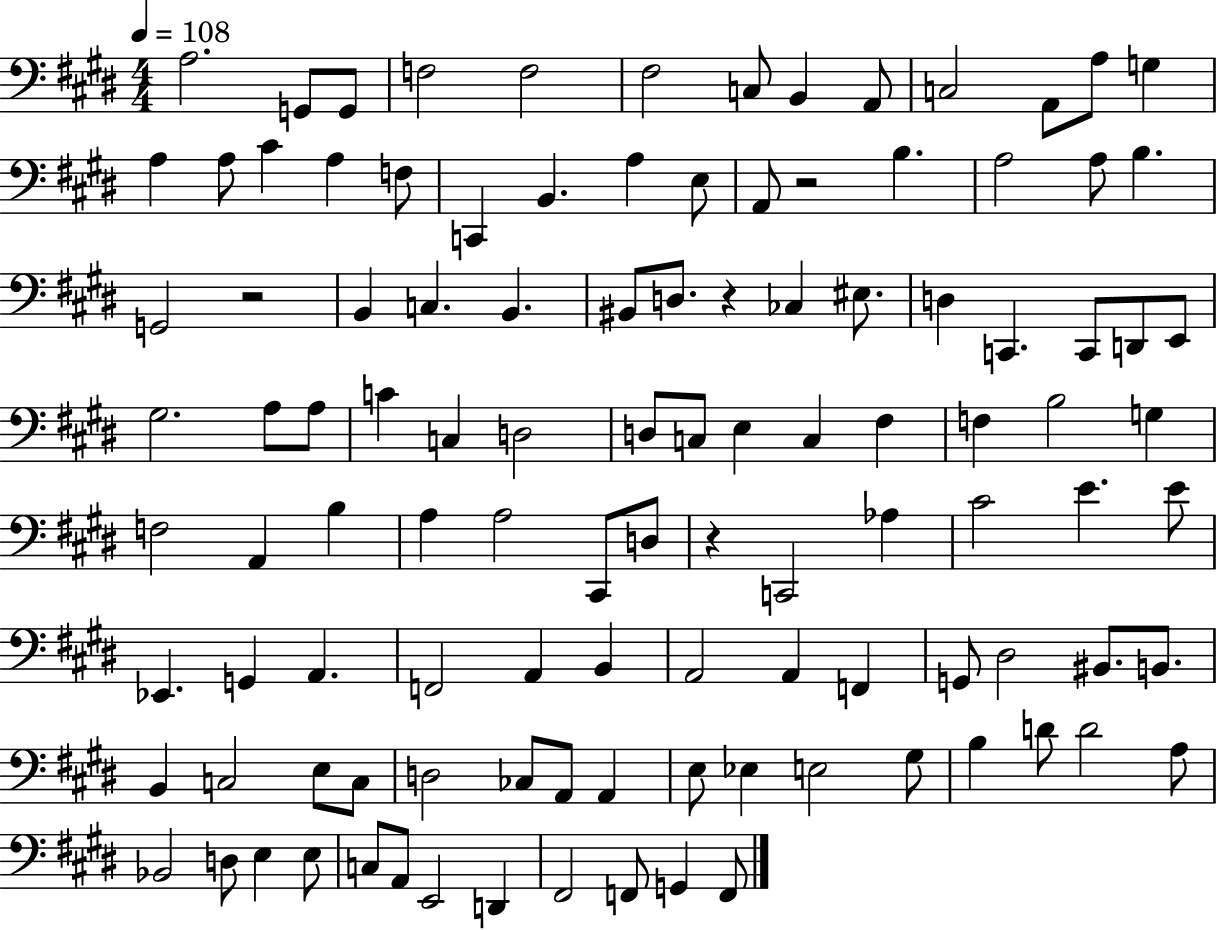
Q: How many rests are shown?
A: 4